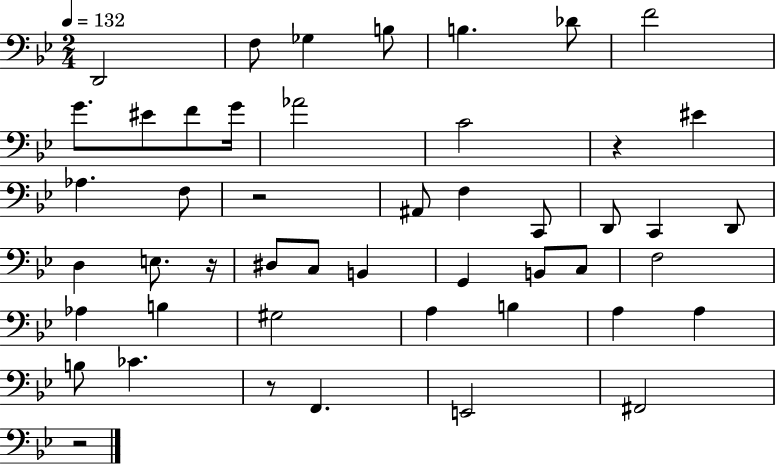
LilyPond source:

{
  \clef bass
  \numericTimeSignature
  \time 2/4
  \key bes \major
  \tempo 4 = 132
  d,2 | f8 ges4 b8 | b4. des'8 | f'2 | \break g'8. eis'8 f'8 g'16 | aes'2 | c'2 | r4 eis'4 | \break aes4. f8 | r2 | ais,8 f4 c,8 | d,8 c,4 d,8 | \break d4 e8. r16 | dis8 c8 b,4 | g,4 b,8 c8 | f2 | \break aes4 b4 | gis2 | a4 b4 | a4 a4 | \break b8 ces'4. | r8 f,4. | e,2 | fis,2 | \break r2 | \bar "|."
}